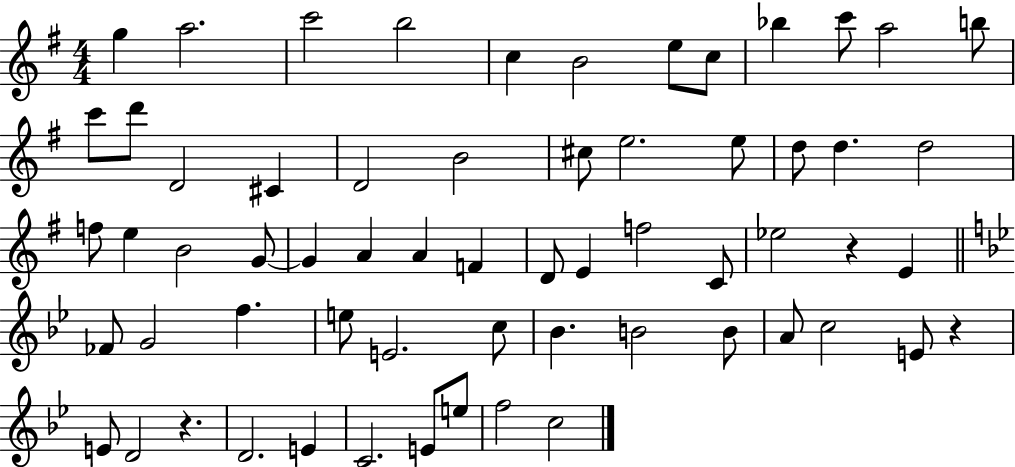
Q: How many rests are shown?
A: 3